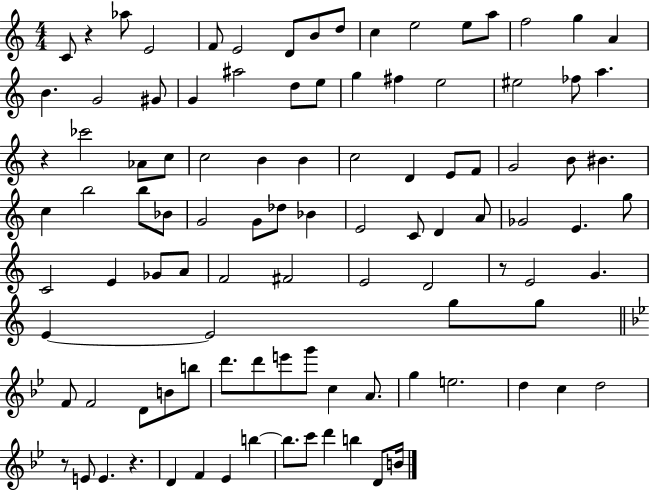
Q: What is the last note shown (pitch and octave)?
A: B4